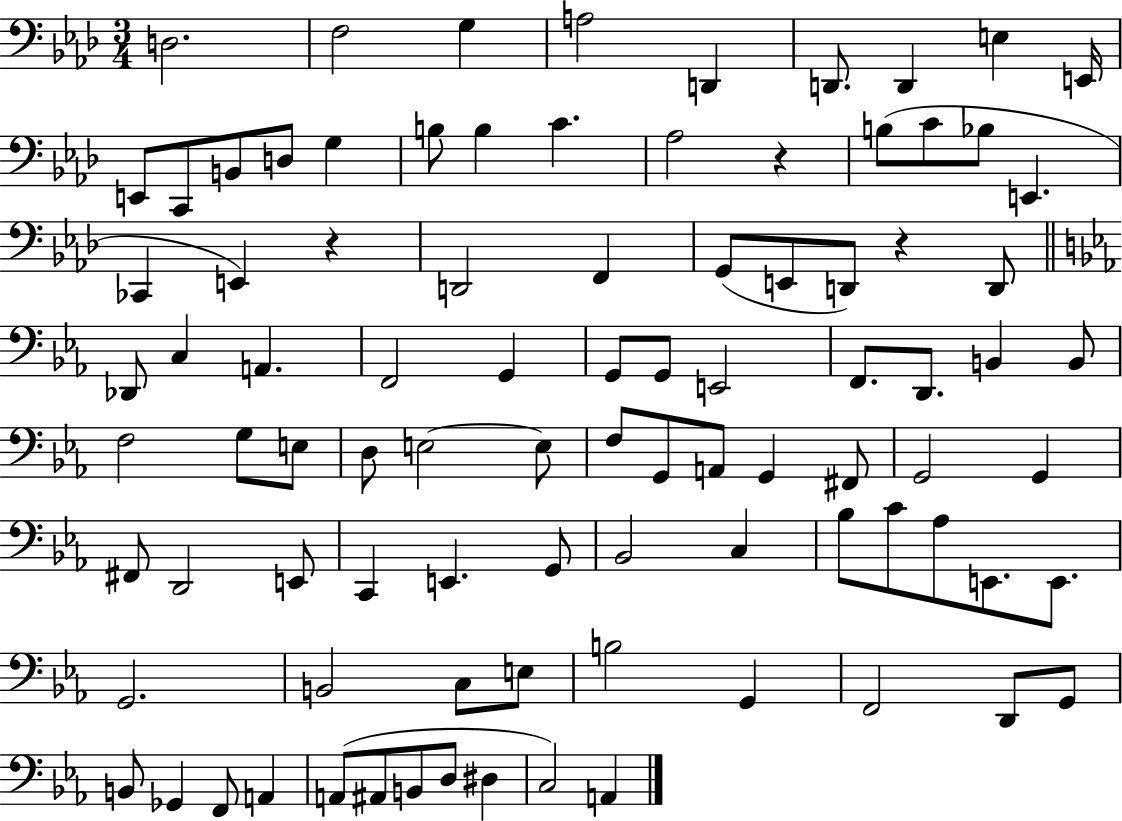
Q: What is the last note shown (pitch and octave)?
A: A2